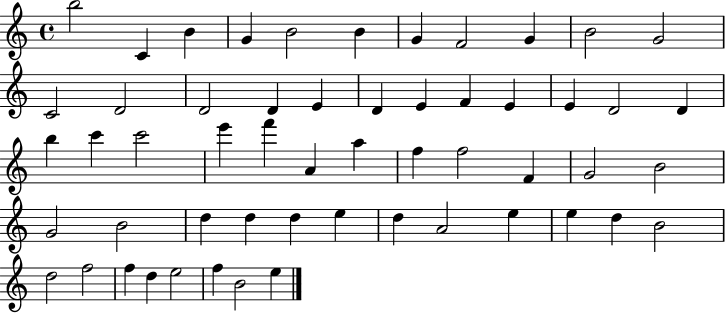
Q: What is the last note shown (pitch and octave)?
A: E5